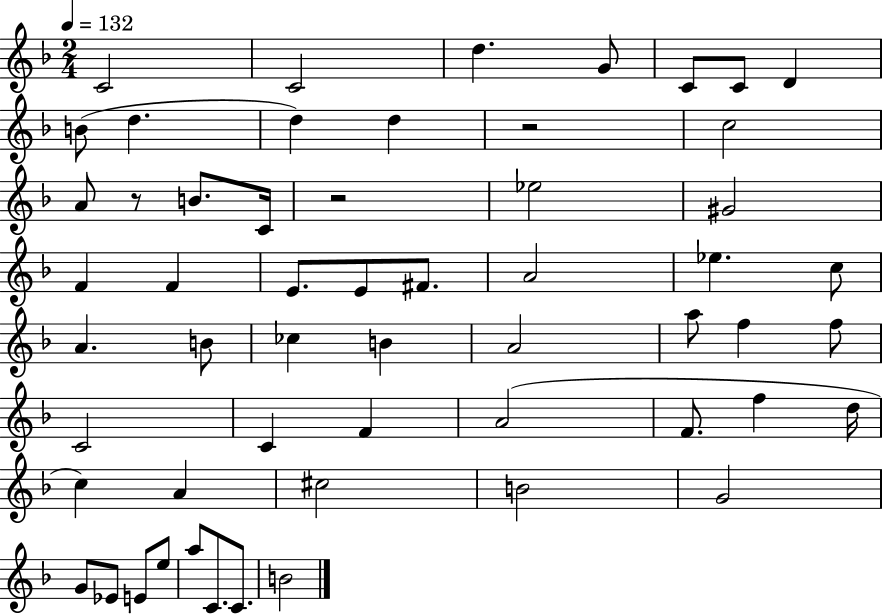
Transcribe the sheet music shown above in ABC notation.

X:1
T:
M:2/4
L:1/8
Q:1/4=132
K:F
C4 | C4 | d3 G | C C D2 |
(=B d3 | d2) d2 | z4 | c4 |
A z =B3/2 C/2 | z4 | _e4 | ^G4 |
F2 F2 | E3/2 E ^F3/2 | A4 | _e3 c |
A3 =B | _c2 =B2 | A4 | a f2 f |
C4 | C2 F2 | (A4 | F3/2 f2 d/2 |
c2) A2 | ^c4 | =B4 | G4 |
G _E =E =e | a C3/2 C3/2 | =B4 |]